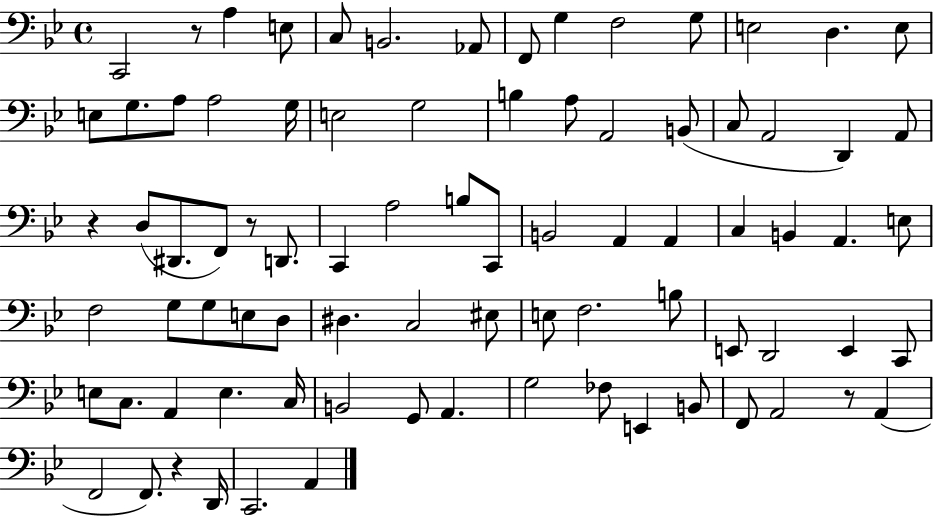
{
  \clef bass
  \time 4/4
  \defaultTimeSignature
  \key bes \major
  c,2 r8 a4 e8 | c8 b,2. aes,8 | f,8 g4 f2 g8 | e2 d4. e8 | \break e8 g8. a8 a2 g16 | e2 g2 | b4 a8 a,2 b,8( | c8 a,2 d,4) a,8 | \break r4 d8( dis,8. f,8) r8 d,8. | c,4 a2 b8 c,8 | b,2 a,4 a,4 | c4 b,4 a,4. e8 | \break f2 g8 g8 e8 d8 | dis4. c2 eis8 | e8 f2. b8 | e,8 d,2 e,4 c,8 | \break e8 c8. a,4 e4. c16 | b,2 g,8 a,4. | g2 fes8 e,4 b,8 | f,8 a,2 r8 a,4( | \break f,2 f,8.) r4 d,16 | c,2. a,4 | \bar "|."
}